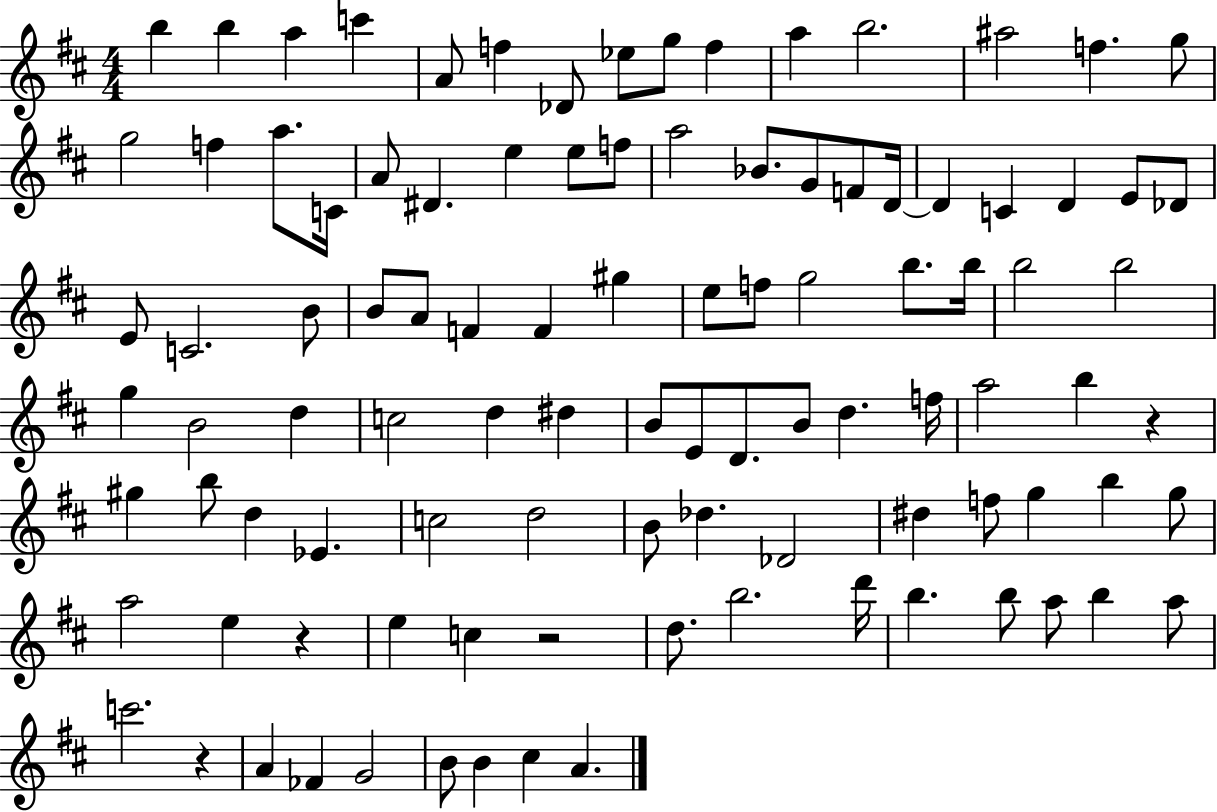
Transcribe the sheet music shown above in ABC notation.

X:1
T:
M:4/4
L:1/8
K:D
b2 b2 a2 =c'2 | A =f2 _D _e g =f2 | a2 b6 | ^a4 =f3 g |
g4 =f2 a3/2 =C/2 | A ^D3 e2 e =f | a4 _B3/2 G =F D/2- | D2 =C2 D2 E _D |
E =C6 B | B A =F2 =F2 ^g2 | e =f g4 b3/2 b/2 | b4 b4 |
g2 B4 d2 | =c4 d2 ^d2 | B E D3/2 B d3 =f/2 | a4 b2 z2 |
^g2 b d2 _E3 | =c4 d4 | B _d3 _D4 | ^d2 =f g2 b2 g |
a4 e2 z2 | e2 =c2 z4 | d3/2 b6 d'/2 | b3 b a b2 a |
=c'6 z2 | A2 _F2 G4 | B B2 c2 A3 |]